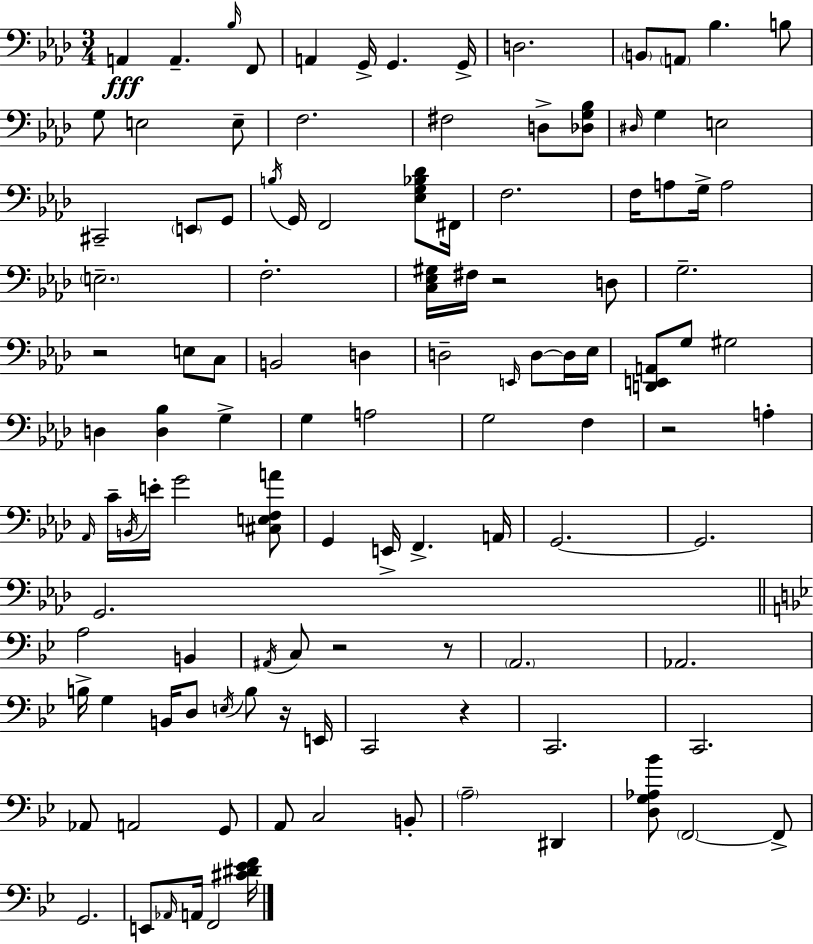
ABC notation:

X:1
T:
M:3/4
L:1/8
K:Ab clef=bass
!fff!=A,,2 !tenuto!=A,,3 {B,/2} F,, | =A,,2 !accent!G,,/2 G,,3 !accent!G,,/2 | =D,6 | =B,, =A,, _B,3 =B, |
G, =E,4 !tenuto!=E, | F,6 | ^F,4 !accent!=D, [_D,G,B,] | {^D,/2} G,2 =E,4 |
!tenuto!^C,,4 =E,, G,, | {/=B,/2} G,,/2 F,,4 [E,G,_B,D] ^F,,/2 | F,6 | F,/2 =A, !accent!G,/2 =A,4 |
!tenuto!=E,6 | .F,6 | [C,E,^G,]/2 ^F,/2 z4 =D, | !tenuto!G,6 |
z4 =E, C, | =B,,4 =D,2 | !tenuto!=D,4 {=E,,/2} =D,- =D,/2 _E,/2 | [=D,,=E,,=A,,] G, ^G,4 |
=D,2 [=D,B,]2 !accent!G,2 | G,2 =A,4 | G,4 F,2 | z4 .=A,2 |
{A,,/2} !tenuto!C/2 {/=B,,/2} .=E/2 G4 [^C,=E,F,=A] | G,,2 !accent!=E,,/2 !accent!F,,3 =A,,/2 | G,,6- | G,,6 |
G,,6 ||
K:Gm clef=bass
A,4 =B,,2 | {/^A,,/2} C, z4 z | A,,6 | _A,,6 |
!accent!=B,/2 G,2 =B,,/2 D, {/=E,/2} =B, z/2 =E,,/2 | C,,4 z2 | C,,6 | C,,6 |
_A,, =A,,4 G,, | A,, C,4 .=B,, | !tenuto!A,4 ^D,,2 | [D,G,_A,B] F,,4- !accent!F,, |
G,,6 | =E,, {_A,,/2} =A,,/2 F,,4 [^C^D_EF]/2 |]